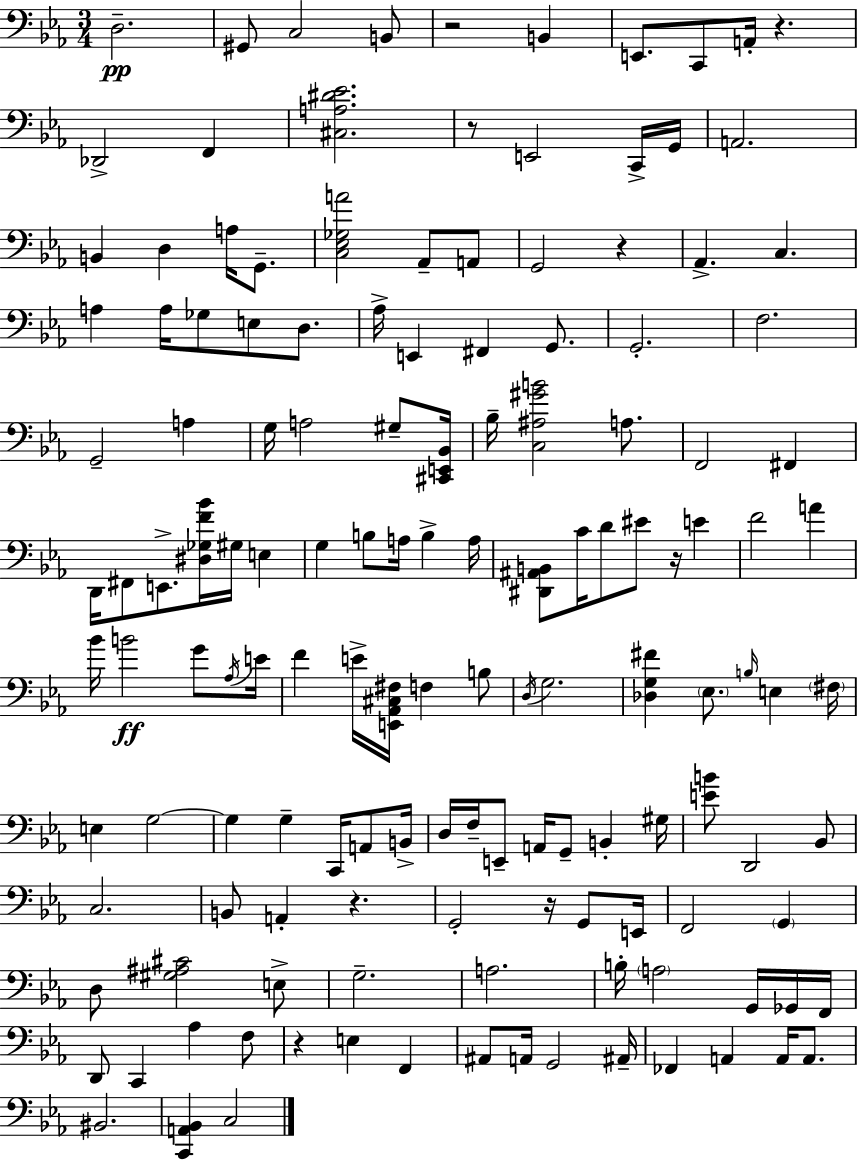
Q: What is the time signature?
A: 3/4